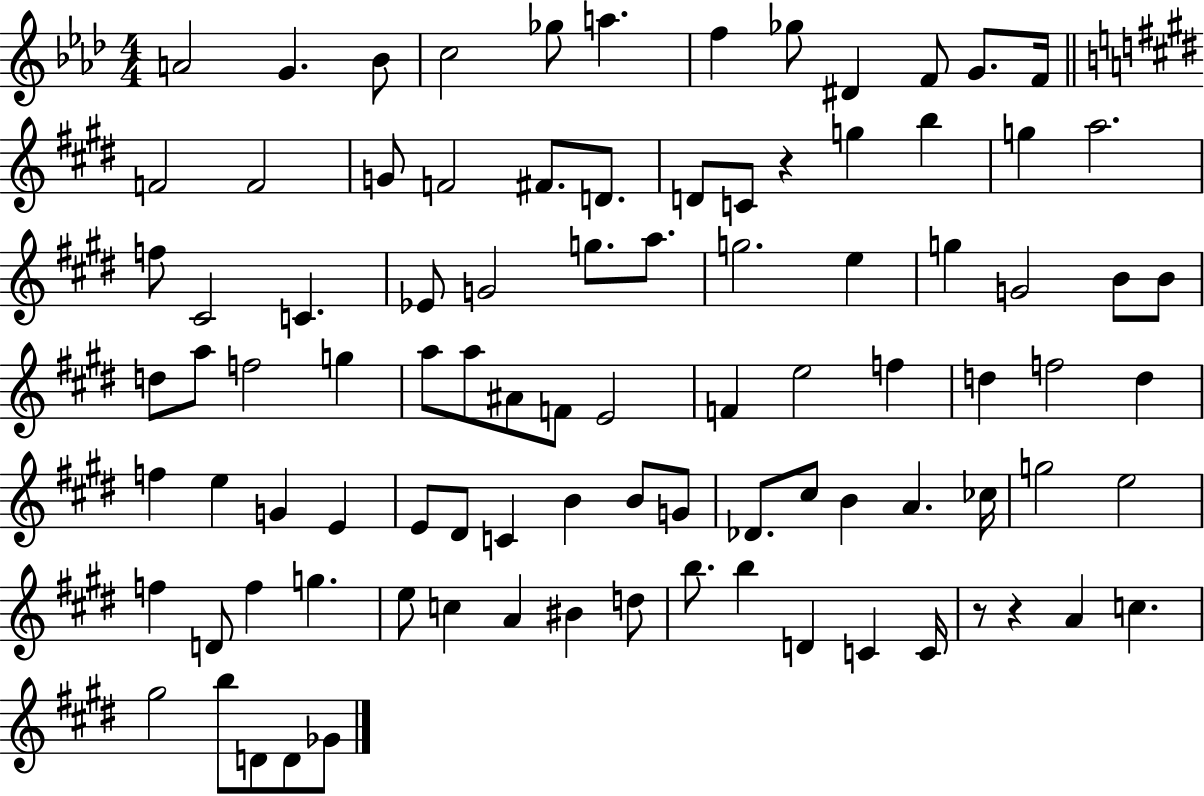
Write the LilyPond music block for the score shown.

{
  \clef treble
  \numericTimeSignature
  \time 4/4
  \key aes \major
  a'2 g'4. bes'8 | c''2 ges''8 a''4. | f''4 ges''8 dis'4 f'8 g'8. f'16 | \bar "||" \break \key e \major f'2 f'2 | g'8 f'2 fis'8. d'8. | d'8 c'8 r4 g''4 b''4 | g''4 a''2. | \break f''8 cis'2 c'4. | ees'8 g'2 g''8. a''8. | g''2. e''4 | g''4 g'2 b'8 b'8 | \break d''8 a''8 f''2 g''4 | a''8 a''8 ais'8 f'8 e'2 | f'4 e''2 f''4 | d''4 f''2 d''4 | \break f''4 e''4 g'4 e'4 | e'8 dis'8 c'4 b'4 b'8 g'8 | des'8. cis''8 b'4 a'4. ces''16 | g''2 e''2 | \break f''4 d'8 f''4 g''4. | e''8 c''4 a'4 bis'4 d''8 | b''8. b''4 d'4 c'4 c'16 | r8 r4 a'4 c''4. | \break gis''2 b''8 d'8 d'8 ges'8 | \bar "|."
}